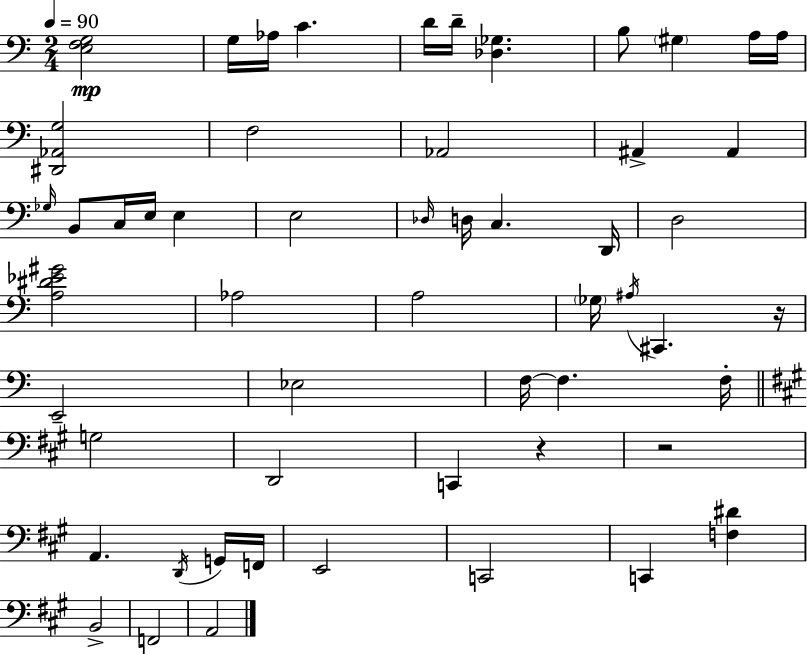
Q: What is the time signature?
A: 2/4